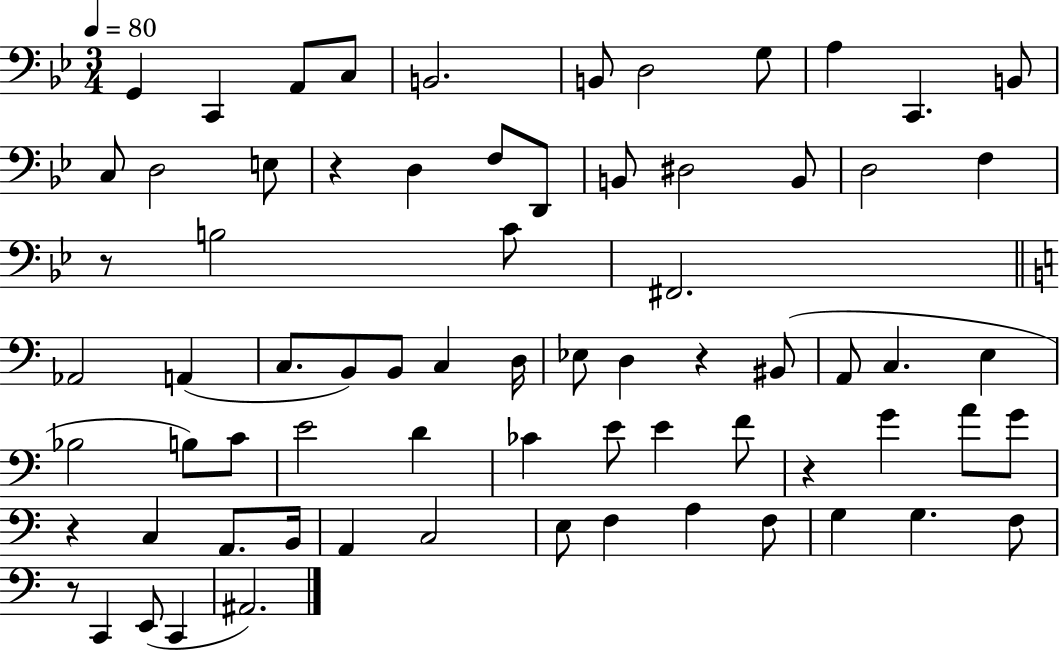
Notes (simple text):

G2/q C2/q A2/e C3/e B2/h. B2/e D3/h G3/e A3/q C2/q. B2/e C3/e D3/h E3/e R/q D3/q F3/e D2/e B2/e D#3/h B2/e D3/h F3/q R/e B3/h C4/e F#2/h. Ab2/h A2/q C3/e. B2/e B2/e C3/q D3/s Eb3/e D3/q R/q B#2/e A2/e C3/q. E3/q Bb3/h B3/e C4/e E4/h D4/q Cb4/q E4/e E4/q F4/e R/q G4/q A4/e G4/e R/q C3/q A2/e. B2/s A2/q C3/h E3/e F3/q A3/q F3/e G3/q G3/q. F3/e R/e C2/q E2/e C2/q A#2/h.